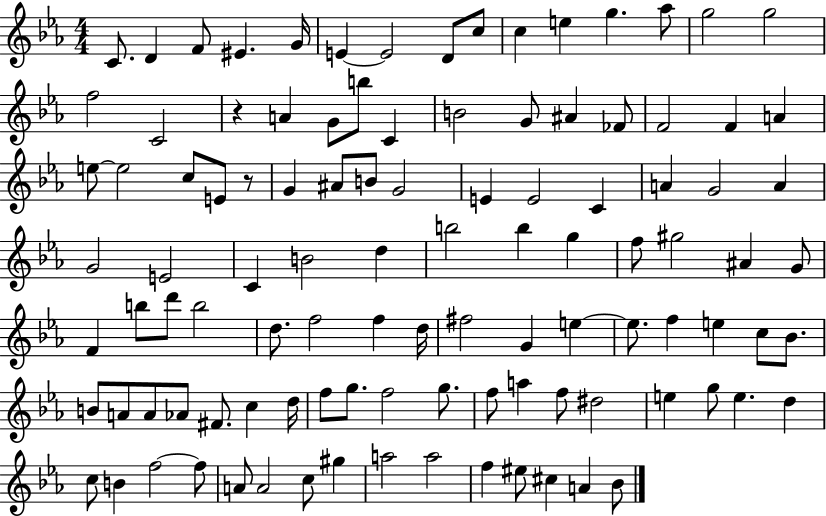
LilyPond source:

{
  \clef treble
  \numericTimeSignature
  \time 4/4
  \key ees \major
  c'8. d'4 f'8 eis'4. g'16 | e'4~ e'2 d'8 c''8 | c''4 e''4 g''4. aes''8 | g''2 g''2 | \break f''2 c'2 | r4 a'4 g'8 b''8 c'4 | b'2 g'8 ais'4 fes'8 | f'2 f'4 a'4 | \break e''8~ e''2 c''8 e'8 r8 | g'4 ais'8 b'8 g'2 | e'4 e'2 c'4 | a'4 g'2 a'4 | \break g'2 e'2 | c'4 b'2 d''4 | b''2 b''4 g''4 | f''8 gis''2 ais'4 g'8 | \break f'4 b''8 d'''8 b''2 | d''8. f''2 f''4 d''16 | fis''2 g'4 e''4~ | e''8. f''4 e''4 c''8 bes'8. | \break b'8 a'8 a'8 aes'8 fis'8. c''4 d''16 | f''8 g''8. f''2 g''8. | f''8 a''4 f''8 dis''2 | e''4 g''8 e''4. d''4 | \break c''8 b'4 f''2~ f''8 | a'8 a'2 c''8 gis''4 | a''2 a''2 | f''4 eis''8 cis''4 a'4 bes'8 | \break \bar "|."
}